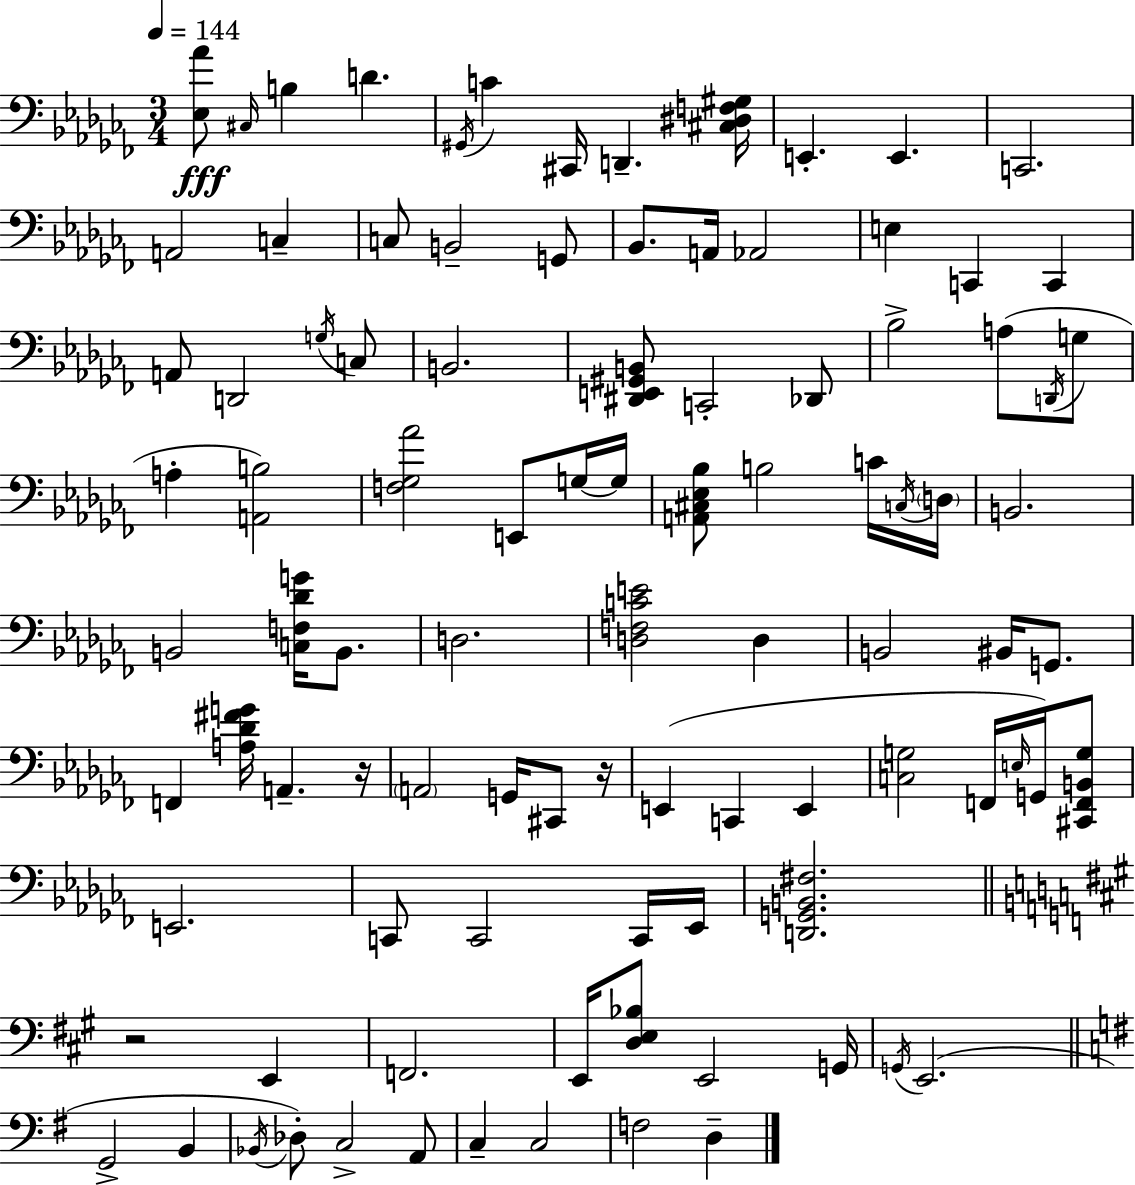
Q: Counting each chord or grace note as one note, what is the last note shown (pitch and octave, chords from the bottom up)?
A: D3